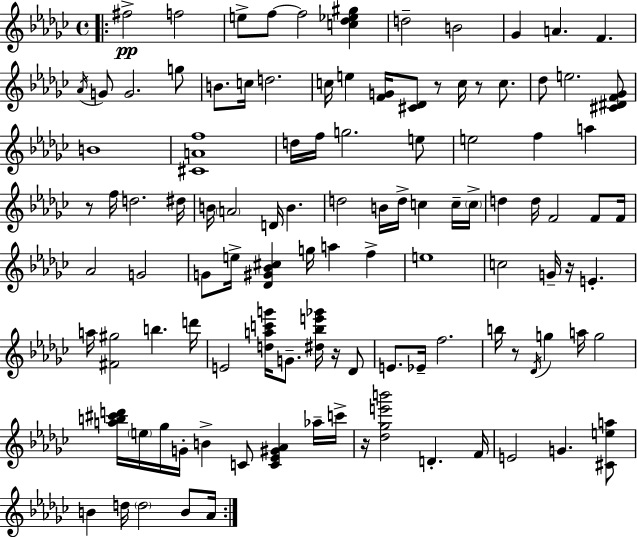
F#5/h F5/h E5/e F5/e F5/h [C5,Db5,Eb5,G#5]/q D5/h B4/h Gb4/q A4/q. F4/q. {Ab4/s} G4/e G4/h. G5/e B4/e. C5/s D5/h. C5/s E5/q [F4,G4]/s [C#4,Db4]/e R/e C5/s R/e C5/e. Db5/e E5/h. [C#4,D#4,F4,Gb4]/e B4/w [C#4,A4,F5]/w D5/s F5/s G5/h. E5/e E5/h F5/q A5/q R/e F5/s D5/h. D#5/s B4/s A4/h D4/s B4/q. D5/h B4/s D5/s C5/q C5/s C5/s D5/q D5/s F4/h F4/e F4/s Ab4/h G4/h G4/e E5/s [Db4,G#4,Bb4,C#5]/q G5/s A5/q F5/q E5/w C5/h G4/s R/s E4/q. A5/s [F#4,G#5]/h B5/q. D6/s E4/h [D5,A5,C6,G6]/s G4/e. [D#5,Bb5,E6,Gb6]/s R/s Db4/e E4/e. Eb4/s F5/h. B5/s R/e {Db4/s} G5/q A5/s G5/h [A5,B5,C#6,D6]/s E5/s Gb5/s G4/s B4/q C4/e [C4,Eb4,G#4,Ab4]/q Ab5/s C6/s R/s [Db5,Gb5,E6,B6]/h D4/q. F4/s E4/h G4/q. [C#4,E5,A5]/e B4/q D5/s D5/h B4/e Ab4/s